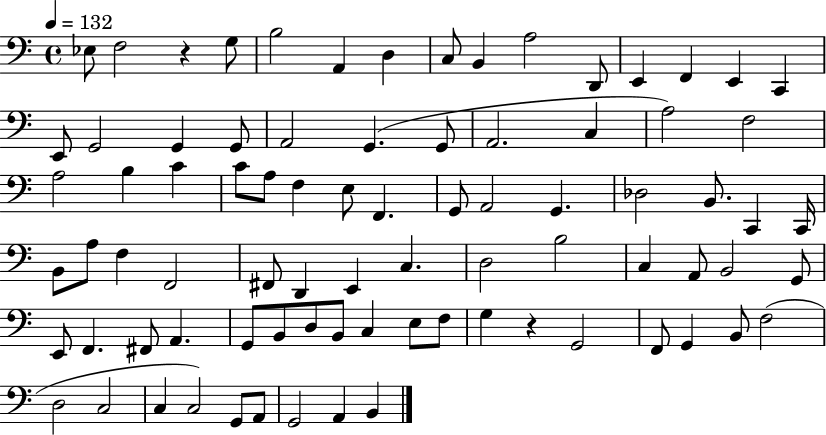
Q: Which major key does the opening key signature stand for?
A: C major